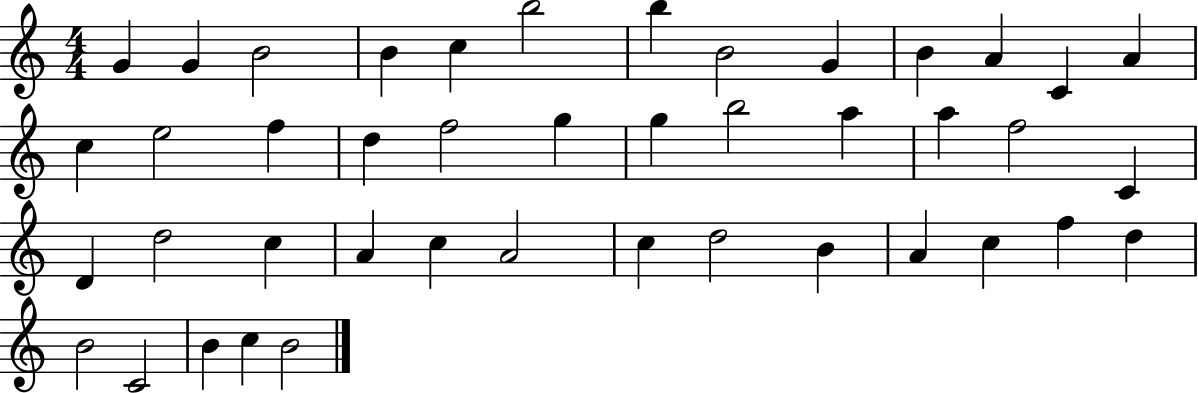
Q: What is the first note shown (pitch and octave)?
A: G4